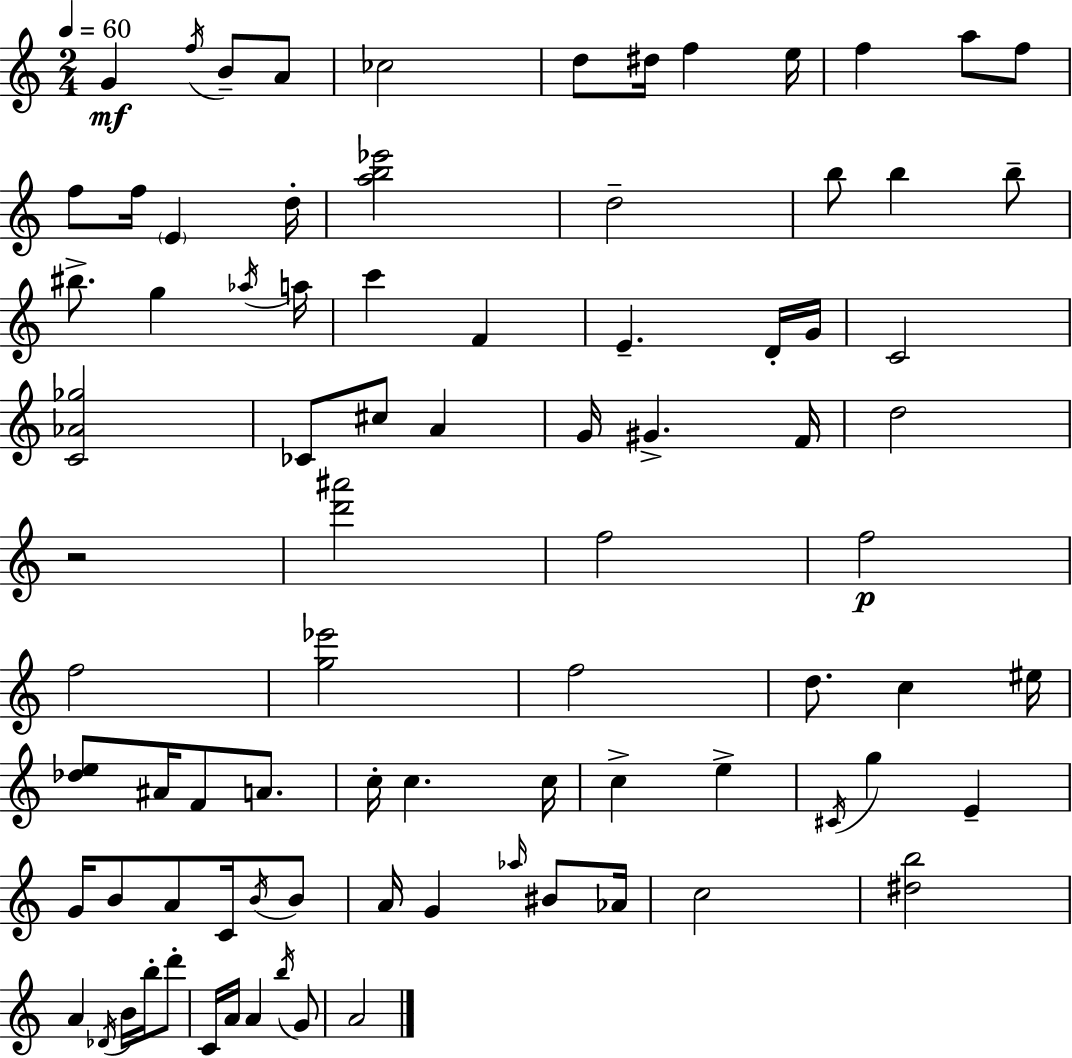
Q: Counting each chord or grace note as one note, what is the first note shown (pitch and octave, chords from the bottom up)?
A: G4